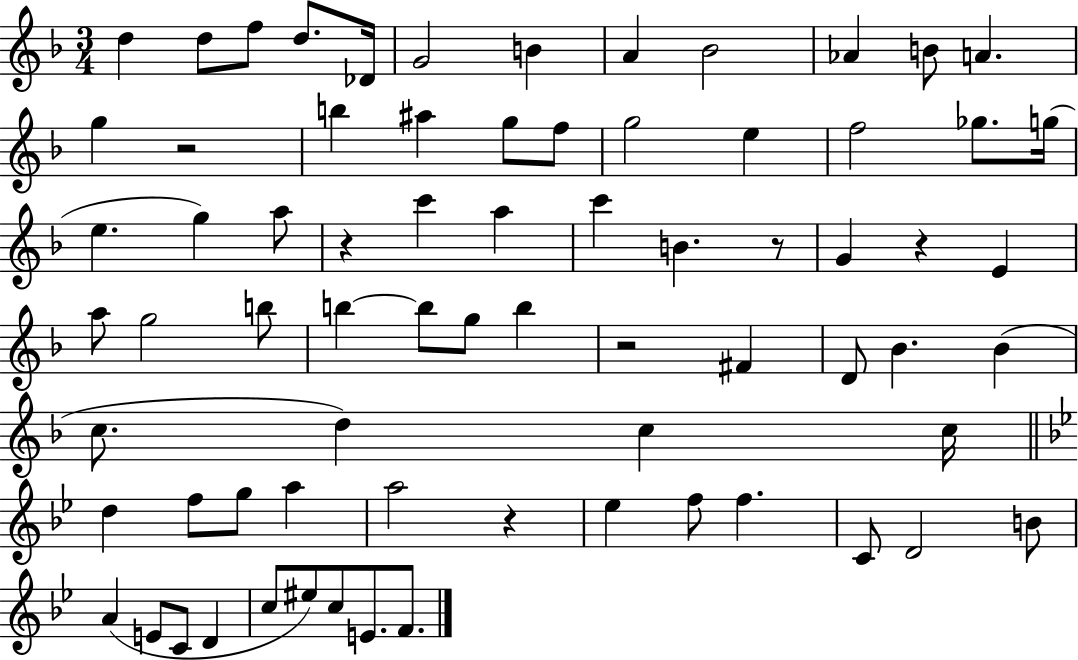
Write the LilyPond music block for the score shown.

{
  \clef treble
  \numericTimeSignature
  \time 3/4
  \key f \major
  d''4 d''8 f''8 d''8. des'16 | g'2 b'4 | a'4 bes'2 | aes'4 b'8 a'4. | \break g''4 r2 | b''4 ais''4 g''8 f''8 | g''2 e''4 | f''2 ges''8. g''16( | \break e''4. g''4) a''8 | r4 c'''4 a''4 | c'''4 b'4. r8 | g'4 r4 e'4 | \break a''8 g''2 b''8 | b''4~ b''8 g''8 b''4 | r2 fis'4 | d'8 bes'4. bes'4( | \break c''8. d''4) c''4 c''16 | \bar "||" \break \key g \minor d''4 f''8 g''8 a''4 | a''2 r4 | ees''4 f''8 f''4. | c'8 d'2 b'8 | \break a'4( e'8 c'8 d'4 | c''8 eis''8) c''8 e'8. f'8. | \bar "|."
}